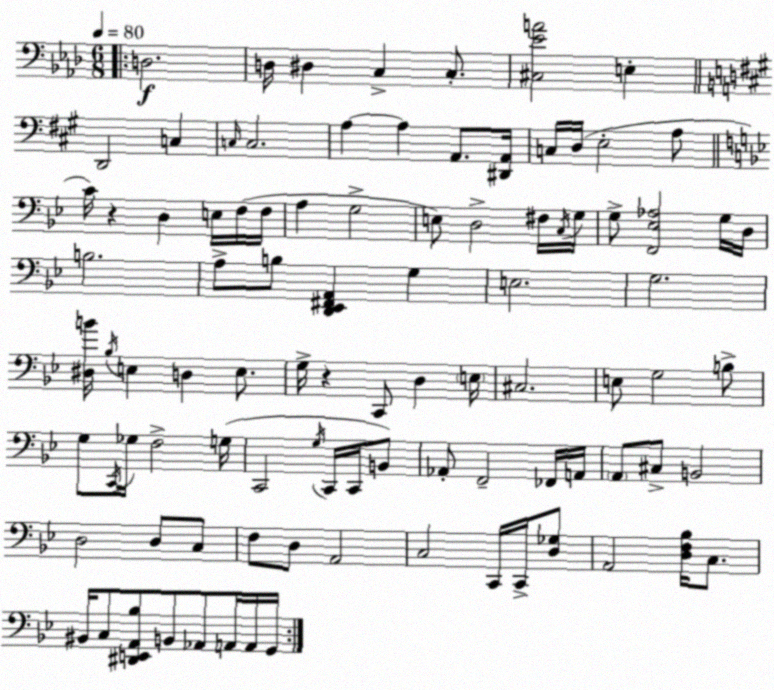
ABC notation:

X:1
T:
M:6/8
L:1/8
Q:1/4=80
K:Fm clef=bass
|: !f!=D,6 | =D,/2 ^D,2 !accent!C,2 .C,3/2 | [^C,E=A]4 .=E,2 ||
K:A clef=bass
D,,4 =C,2 | {=C,/2} =C,6 | A,2- A,2 A,,3/2 [^D,,A,,]/2 | =C,/2 (D,/2 .E,4 A, ||
K:Bb clef=bass
C/2) z2 D,2 =E,/2 (F,/2 F,/2 | A,2 !accent!G,4 | =E,) !accent!D,4 ^F,/2 {/C,/2} G,/2 | !accent!G, [F,,E,_A,]4 G,/2 D,/2 |
=B,6 | !accent!A, =B, [D,,E,,^F,,A,,]2 G,2 | =E,6 | G,6 |
[^D,=B]/2 {/_B,/2} =E,2 =D,2 =E,3/2 | !accent!G,/2 z2 C,, D,2 =E,/2 | ^C,6 | =E, G,4 !accent!=B, |
G, {/C,,/2} _G,/2 !accent!F,4 (=G,/2 | C,,4 {/G,/2} C,,/2 C,,/2 =B,,) | ._A,, !tenuto!F,,4 _F,,/2 =A,,/2 | A,, !accent!^C, =B,,4 |
D,4 D, C, | F, D, A,,4 | C,4 C,,/2 !accent!C,,/2 [D,_G,] | A,,4 [D,F,B,]/2 C,3/2 |
^B,,/2 C, [^D,,=E,,A,,_B,] =B,, _A,, =A,,/2 =A,,/2 G,,/2 :|